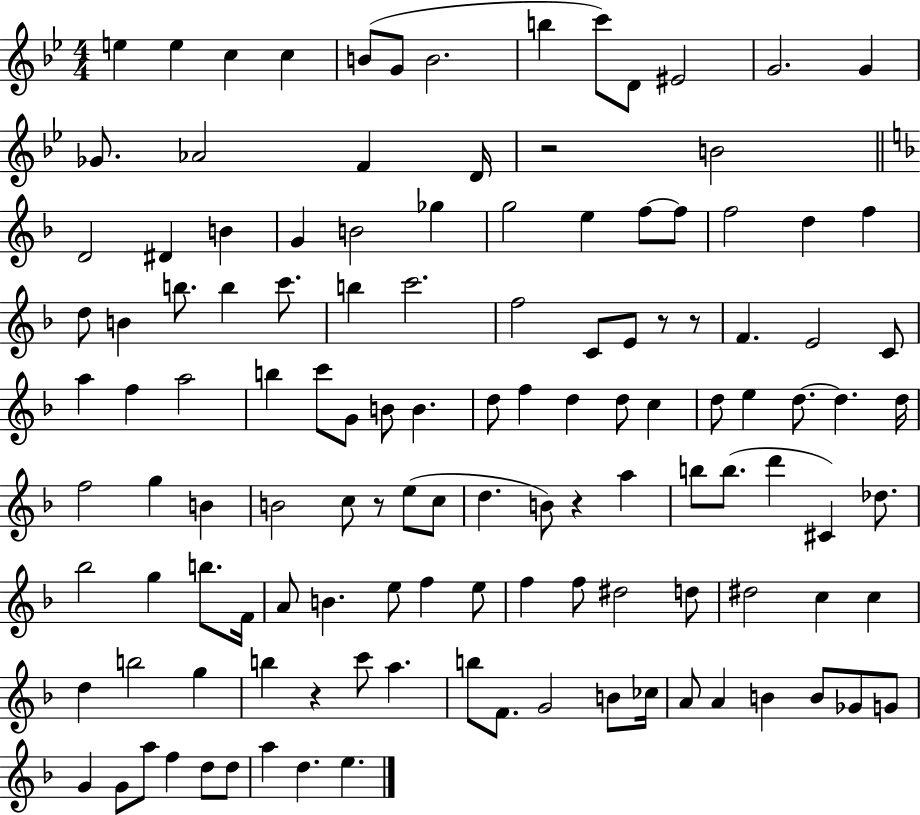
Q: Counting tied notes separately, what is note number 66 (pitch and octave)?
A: B4